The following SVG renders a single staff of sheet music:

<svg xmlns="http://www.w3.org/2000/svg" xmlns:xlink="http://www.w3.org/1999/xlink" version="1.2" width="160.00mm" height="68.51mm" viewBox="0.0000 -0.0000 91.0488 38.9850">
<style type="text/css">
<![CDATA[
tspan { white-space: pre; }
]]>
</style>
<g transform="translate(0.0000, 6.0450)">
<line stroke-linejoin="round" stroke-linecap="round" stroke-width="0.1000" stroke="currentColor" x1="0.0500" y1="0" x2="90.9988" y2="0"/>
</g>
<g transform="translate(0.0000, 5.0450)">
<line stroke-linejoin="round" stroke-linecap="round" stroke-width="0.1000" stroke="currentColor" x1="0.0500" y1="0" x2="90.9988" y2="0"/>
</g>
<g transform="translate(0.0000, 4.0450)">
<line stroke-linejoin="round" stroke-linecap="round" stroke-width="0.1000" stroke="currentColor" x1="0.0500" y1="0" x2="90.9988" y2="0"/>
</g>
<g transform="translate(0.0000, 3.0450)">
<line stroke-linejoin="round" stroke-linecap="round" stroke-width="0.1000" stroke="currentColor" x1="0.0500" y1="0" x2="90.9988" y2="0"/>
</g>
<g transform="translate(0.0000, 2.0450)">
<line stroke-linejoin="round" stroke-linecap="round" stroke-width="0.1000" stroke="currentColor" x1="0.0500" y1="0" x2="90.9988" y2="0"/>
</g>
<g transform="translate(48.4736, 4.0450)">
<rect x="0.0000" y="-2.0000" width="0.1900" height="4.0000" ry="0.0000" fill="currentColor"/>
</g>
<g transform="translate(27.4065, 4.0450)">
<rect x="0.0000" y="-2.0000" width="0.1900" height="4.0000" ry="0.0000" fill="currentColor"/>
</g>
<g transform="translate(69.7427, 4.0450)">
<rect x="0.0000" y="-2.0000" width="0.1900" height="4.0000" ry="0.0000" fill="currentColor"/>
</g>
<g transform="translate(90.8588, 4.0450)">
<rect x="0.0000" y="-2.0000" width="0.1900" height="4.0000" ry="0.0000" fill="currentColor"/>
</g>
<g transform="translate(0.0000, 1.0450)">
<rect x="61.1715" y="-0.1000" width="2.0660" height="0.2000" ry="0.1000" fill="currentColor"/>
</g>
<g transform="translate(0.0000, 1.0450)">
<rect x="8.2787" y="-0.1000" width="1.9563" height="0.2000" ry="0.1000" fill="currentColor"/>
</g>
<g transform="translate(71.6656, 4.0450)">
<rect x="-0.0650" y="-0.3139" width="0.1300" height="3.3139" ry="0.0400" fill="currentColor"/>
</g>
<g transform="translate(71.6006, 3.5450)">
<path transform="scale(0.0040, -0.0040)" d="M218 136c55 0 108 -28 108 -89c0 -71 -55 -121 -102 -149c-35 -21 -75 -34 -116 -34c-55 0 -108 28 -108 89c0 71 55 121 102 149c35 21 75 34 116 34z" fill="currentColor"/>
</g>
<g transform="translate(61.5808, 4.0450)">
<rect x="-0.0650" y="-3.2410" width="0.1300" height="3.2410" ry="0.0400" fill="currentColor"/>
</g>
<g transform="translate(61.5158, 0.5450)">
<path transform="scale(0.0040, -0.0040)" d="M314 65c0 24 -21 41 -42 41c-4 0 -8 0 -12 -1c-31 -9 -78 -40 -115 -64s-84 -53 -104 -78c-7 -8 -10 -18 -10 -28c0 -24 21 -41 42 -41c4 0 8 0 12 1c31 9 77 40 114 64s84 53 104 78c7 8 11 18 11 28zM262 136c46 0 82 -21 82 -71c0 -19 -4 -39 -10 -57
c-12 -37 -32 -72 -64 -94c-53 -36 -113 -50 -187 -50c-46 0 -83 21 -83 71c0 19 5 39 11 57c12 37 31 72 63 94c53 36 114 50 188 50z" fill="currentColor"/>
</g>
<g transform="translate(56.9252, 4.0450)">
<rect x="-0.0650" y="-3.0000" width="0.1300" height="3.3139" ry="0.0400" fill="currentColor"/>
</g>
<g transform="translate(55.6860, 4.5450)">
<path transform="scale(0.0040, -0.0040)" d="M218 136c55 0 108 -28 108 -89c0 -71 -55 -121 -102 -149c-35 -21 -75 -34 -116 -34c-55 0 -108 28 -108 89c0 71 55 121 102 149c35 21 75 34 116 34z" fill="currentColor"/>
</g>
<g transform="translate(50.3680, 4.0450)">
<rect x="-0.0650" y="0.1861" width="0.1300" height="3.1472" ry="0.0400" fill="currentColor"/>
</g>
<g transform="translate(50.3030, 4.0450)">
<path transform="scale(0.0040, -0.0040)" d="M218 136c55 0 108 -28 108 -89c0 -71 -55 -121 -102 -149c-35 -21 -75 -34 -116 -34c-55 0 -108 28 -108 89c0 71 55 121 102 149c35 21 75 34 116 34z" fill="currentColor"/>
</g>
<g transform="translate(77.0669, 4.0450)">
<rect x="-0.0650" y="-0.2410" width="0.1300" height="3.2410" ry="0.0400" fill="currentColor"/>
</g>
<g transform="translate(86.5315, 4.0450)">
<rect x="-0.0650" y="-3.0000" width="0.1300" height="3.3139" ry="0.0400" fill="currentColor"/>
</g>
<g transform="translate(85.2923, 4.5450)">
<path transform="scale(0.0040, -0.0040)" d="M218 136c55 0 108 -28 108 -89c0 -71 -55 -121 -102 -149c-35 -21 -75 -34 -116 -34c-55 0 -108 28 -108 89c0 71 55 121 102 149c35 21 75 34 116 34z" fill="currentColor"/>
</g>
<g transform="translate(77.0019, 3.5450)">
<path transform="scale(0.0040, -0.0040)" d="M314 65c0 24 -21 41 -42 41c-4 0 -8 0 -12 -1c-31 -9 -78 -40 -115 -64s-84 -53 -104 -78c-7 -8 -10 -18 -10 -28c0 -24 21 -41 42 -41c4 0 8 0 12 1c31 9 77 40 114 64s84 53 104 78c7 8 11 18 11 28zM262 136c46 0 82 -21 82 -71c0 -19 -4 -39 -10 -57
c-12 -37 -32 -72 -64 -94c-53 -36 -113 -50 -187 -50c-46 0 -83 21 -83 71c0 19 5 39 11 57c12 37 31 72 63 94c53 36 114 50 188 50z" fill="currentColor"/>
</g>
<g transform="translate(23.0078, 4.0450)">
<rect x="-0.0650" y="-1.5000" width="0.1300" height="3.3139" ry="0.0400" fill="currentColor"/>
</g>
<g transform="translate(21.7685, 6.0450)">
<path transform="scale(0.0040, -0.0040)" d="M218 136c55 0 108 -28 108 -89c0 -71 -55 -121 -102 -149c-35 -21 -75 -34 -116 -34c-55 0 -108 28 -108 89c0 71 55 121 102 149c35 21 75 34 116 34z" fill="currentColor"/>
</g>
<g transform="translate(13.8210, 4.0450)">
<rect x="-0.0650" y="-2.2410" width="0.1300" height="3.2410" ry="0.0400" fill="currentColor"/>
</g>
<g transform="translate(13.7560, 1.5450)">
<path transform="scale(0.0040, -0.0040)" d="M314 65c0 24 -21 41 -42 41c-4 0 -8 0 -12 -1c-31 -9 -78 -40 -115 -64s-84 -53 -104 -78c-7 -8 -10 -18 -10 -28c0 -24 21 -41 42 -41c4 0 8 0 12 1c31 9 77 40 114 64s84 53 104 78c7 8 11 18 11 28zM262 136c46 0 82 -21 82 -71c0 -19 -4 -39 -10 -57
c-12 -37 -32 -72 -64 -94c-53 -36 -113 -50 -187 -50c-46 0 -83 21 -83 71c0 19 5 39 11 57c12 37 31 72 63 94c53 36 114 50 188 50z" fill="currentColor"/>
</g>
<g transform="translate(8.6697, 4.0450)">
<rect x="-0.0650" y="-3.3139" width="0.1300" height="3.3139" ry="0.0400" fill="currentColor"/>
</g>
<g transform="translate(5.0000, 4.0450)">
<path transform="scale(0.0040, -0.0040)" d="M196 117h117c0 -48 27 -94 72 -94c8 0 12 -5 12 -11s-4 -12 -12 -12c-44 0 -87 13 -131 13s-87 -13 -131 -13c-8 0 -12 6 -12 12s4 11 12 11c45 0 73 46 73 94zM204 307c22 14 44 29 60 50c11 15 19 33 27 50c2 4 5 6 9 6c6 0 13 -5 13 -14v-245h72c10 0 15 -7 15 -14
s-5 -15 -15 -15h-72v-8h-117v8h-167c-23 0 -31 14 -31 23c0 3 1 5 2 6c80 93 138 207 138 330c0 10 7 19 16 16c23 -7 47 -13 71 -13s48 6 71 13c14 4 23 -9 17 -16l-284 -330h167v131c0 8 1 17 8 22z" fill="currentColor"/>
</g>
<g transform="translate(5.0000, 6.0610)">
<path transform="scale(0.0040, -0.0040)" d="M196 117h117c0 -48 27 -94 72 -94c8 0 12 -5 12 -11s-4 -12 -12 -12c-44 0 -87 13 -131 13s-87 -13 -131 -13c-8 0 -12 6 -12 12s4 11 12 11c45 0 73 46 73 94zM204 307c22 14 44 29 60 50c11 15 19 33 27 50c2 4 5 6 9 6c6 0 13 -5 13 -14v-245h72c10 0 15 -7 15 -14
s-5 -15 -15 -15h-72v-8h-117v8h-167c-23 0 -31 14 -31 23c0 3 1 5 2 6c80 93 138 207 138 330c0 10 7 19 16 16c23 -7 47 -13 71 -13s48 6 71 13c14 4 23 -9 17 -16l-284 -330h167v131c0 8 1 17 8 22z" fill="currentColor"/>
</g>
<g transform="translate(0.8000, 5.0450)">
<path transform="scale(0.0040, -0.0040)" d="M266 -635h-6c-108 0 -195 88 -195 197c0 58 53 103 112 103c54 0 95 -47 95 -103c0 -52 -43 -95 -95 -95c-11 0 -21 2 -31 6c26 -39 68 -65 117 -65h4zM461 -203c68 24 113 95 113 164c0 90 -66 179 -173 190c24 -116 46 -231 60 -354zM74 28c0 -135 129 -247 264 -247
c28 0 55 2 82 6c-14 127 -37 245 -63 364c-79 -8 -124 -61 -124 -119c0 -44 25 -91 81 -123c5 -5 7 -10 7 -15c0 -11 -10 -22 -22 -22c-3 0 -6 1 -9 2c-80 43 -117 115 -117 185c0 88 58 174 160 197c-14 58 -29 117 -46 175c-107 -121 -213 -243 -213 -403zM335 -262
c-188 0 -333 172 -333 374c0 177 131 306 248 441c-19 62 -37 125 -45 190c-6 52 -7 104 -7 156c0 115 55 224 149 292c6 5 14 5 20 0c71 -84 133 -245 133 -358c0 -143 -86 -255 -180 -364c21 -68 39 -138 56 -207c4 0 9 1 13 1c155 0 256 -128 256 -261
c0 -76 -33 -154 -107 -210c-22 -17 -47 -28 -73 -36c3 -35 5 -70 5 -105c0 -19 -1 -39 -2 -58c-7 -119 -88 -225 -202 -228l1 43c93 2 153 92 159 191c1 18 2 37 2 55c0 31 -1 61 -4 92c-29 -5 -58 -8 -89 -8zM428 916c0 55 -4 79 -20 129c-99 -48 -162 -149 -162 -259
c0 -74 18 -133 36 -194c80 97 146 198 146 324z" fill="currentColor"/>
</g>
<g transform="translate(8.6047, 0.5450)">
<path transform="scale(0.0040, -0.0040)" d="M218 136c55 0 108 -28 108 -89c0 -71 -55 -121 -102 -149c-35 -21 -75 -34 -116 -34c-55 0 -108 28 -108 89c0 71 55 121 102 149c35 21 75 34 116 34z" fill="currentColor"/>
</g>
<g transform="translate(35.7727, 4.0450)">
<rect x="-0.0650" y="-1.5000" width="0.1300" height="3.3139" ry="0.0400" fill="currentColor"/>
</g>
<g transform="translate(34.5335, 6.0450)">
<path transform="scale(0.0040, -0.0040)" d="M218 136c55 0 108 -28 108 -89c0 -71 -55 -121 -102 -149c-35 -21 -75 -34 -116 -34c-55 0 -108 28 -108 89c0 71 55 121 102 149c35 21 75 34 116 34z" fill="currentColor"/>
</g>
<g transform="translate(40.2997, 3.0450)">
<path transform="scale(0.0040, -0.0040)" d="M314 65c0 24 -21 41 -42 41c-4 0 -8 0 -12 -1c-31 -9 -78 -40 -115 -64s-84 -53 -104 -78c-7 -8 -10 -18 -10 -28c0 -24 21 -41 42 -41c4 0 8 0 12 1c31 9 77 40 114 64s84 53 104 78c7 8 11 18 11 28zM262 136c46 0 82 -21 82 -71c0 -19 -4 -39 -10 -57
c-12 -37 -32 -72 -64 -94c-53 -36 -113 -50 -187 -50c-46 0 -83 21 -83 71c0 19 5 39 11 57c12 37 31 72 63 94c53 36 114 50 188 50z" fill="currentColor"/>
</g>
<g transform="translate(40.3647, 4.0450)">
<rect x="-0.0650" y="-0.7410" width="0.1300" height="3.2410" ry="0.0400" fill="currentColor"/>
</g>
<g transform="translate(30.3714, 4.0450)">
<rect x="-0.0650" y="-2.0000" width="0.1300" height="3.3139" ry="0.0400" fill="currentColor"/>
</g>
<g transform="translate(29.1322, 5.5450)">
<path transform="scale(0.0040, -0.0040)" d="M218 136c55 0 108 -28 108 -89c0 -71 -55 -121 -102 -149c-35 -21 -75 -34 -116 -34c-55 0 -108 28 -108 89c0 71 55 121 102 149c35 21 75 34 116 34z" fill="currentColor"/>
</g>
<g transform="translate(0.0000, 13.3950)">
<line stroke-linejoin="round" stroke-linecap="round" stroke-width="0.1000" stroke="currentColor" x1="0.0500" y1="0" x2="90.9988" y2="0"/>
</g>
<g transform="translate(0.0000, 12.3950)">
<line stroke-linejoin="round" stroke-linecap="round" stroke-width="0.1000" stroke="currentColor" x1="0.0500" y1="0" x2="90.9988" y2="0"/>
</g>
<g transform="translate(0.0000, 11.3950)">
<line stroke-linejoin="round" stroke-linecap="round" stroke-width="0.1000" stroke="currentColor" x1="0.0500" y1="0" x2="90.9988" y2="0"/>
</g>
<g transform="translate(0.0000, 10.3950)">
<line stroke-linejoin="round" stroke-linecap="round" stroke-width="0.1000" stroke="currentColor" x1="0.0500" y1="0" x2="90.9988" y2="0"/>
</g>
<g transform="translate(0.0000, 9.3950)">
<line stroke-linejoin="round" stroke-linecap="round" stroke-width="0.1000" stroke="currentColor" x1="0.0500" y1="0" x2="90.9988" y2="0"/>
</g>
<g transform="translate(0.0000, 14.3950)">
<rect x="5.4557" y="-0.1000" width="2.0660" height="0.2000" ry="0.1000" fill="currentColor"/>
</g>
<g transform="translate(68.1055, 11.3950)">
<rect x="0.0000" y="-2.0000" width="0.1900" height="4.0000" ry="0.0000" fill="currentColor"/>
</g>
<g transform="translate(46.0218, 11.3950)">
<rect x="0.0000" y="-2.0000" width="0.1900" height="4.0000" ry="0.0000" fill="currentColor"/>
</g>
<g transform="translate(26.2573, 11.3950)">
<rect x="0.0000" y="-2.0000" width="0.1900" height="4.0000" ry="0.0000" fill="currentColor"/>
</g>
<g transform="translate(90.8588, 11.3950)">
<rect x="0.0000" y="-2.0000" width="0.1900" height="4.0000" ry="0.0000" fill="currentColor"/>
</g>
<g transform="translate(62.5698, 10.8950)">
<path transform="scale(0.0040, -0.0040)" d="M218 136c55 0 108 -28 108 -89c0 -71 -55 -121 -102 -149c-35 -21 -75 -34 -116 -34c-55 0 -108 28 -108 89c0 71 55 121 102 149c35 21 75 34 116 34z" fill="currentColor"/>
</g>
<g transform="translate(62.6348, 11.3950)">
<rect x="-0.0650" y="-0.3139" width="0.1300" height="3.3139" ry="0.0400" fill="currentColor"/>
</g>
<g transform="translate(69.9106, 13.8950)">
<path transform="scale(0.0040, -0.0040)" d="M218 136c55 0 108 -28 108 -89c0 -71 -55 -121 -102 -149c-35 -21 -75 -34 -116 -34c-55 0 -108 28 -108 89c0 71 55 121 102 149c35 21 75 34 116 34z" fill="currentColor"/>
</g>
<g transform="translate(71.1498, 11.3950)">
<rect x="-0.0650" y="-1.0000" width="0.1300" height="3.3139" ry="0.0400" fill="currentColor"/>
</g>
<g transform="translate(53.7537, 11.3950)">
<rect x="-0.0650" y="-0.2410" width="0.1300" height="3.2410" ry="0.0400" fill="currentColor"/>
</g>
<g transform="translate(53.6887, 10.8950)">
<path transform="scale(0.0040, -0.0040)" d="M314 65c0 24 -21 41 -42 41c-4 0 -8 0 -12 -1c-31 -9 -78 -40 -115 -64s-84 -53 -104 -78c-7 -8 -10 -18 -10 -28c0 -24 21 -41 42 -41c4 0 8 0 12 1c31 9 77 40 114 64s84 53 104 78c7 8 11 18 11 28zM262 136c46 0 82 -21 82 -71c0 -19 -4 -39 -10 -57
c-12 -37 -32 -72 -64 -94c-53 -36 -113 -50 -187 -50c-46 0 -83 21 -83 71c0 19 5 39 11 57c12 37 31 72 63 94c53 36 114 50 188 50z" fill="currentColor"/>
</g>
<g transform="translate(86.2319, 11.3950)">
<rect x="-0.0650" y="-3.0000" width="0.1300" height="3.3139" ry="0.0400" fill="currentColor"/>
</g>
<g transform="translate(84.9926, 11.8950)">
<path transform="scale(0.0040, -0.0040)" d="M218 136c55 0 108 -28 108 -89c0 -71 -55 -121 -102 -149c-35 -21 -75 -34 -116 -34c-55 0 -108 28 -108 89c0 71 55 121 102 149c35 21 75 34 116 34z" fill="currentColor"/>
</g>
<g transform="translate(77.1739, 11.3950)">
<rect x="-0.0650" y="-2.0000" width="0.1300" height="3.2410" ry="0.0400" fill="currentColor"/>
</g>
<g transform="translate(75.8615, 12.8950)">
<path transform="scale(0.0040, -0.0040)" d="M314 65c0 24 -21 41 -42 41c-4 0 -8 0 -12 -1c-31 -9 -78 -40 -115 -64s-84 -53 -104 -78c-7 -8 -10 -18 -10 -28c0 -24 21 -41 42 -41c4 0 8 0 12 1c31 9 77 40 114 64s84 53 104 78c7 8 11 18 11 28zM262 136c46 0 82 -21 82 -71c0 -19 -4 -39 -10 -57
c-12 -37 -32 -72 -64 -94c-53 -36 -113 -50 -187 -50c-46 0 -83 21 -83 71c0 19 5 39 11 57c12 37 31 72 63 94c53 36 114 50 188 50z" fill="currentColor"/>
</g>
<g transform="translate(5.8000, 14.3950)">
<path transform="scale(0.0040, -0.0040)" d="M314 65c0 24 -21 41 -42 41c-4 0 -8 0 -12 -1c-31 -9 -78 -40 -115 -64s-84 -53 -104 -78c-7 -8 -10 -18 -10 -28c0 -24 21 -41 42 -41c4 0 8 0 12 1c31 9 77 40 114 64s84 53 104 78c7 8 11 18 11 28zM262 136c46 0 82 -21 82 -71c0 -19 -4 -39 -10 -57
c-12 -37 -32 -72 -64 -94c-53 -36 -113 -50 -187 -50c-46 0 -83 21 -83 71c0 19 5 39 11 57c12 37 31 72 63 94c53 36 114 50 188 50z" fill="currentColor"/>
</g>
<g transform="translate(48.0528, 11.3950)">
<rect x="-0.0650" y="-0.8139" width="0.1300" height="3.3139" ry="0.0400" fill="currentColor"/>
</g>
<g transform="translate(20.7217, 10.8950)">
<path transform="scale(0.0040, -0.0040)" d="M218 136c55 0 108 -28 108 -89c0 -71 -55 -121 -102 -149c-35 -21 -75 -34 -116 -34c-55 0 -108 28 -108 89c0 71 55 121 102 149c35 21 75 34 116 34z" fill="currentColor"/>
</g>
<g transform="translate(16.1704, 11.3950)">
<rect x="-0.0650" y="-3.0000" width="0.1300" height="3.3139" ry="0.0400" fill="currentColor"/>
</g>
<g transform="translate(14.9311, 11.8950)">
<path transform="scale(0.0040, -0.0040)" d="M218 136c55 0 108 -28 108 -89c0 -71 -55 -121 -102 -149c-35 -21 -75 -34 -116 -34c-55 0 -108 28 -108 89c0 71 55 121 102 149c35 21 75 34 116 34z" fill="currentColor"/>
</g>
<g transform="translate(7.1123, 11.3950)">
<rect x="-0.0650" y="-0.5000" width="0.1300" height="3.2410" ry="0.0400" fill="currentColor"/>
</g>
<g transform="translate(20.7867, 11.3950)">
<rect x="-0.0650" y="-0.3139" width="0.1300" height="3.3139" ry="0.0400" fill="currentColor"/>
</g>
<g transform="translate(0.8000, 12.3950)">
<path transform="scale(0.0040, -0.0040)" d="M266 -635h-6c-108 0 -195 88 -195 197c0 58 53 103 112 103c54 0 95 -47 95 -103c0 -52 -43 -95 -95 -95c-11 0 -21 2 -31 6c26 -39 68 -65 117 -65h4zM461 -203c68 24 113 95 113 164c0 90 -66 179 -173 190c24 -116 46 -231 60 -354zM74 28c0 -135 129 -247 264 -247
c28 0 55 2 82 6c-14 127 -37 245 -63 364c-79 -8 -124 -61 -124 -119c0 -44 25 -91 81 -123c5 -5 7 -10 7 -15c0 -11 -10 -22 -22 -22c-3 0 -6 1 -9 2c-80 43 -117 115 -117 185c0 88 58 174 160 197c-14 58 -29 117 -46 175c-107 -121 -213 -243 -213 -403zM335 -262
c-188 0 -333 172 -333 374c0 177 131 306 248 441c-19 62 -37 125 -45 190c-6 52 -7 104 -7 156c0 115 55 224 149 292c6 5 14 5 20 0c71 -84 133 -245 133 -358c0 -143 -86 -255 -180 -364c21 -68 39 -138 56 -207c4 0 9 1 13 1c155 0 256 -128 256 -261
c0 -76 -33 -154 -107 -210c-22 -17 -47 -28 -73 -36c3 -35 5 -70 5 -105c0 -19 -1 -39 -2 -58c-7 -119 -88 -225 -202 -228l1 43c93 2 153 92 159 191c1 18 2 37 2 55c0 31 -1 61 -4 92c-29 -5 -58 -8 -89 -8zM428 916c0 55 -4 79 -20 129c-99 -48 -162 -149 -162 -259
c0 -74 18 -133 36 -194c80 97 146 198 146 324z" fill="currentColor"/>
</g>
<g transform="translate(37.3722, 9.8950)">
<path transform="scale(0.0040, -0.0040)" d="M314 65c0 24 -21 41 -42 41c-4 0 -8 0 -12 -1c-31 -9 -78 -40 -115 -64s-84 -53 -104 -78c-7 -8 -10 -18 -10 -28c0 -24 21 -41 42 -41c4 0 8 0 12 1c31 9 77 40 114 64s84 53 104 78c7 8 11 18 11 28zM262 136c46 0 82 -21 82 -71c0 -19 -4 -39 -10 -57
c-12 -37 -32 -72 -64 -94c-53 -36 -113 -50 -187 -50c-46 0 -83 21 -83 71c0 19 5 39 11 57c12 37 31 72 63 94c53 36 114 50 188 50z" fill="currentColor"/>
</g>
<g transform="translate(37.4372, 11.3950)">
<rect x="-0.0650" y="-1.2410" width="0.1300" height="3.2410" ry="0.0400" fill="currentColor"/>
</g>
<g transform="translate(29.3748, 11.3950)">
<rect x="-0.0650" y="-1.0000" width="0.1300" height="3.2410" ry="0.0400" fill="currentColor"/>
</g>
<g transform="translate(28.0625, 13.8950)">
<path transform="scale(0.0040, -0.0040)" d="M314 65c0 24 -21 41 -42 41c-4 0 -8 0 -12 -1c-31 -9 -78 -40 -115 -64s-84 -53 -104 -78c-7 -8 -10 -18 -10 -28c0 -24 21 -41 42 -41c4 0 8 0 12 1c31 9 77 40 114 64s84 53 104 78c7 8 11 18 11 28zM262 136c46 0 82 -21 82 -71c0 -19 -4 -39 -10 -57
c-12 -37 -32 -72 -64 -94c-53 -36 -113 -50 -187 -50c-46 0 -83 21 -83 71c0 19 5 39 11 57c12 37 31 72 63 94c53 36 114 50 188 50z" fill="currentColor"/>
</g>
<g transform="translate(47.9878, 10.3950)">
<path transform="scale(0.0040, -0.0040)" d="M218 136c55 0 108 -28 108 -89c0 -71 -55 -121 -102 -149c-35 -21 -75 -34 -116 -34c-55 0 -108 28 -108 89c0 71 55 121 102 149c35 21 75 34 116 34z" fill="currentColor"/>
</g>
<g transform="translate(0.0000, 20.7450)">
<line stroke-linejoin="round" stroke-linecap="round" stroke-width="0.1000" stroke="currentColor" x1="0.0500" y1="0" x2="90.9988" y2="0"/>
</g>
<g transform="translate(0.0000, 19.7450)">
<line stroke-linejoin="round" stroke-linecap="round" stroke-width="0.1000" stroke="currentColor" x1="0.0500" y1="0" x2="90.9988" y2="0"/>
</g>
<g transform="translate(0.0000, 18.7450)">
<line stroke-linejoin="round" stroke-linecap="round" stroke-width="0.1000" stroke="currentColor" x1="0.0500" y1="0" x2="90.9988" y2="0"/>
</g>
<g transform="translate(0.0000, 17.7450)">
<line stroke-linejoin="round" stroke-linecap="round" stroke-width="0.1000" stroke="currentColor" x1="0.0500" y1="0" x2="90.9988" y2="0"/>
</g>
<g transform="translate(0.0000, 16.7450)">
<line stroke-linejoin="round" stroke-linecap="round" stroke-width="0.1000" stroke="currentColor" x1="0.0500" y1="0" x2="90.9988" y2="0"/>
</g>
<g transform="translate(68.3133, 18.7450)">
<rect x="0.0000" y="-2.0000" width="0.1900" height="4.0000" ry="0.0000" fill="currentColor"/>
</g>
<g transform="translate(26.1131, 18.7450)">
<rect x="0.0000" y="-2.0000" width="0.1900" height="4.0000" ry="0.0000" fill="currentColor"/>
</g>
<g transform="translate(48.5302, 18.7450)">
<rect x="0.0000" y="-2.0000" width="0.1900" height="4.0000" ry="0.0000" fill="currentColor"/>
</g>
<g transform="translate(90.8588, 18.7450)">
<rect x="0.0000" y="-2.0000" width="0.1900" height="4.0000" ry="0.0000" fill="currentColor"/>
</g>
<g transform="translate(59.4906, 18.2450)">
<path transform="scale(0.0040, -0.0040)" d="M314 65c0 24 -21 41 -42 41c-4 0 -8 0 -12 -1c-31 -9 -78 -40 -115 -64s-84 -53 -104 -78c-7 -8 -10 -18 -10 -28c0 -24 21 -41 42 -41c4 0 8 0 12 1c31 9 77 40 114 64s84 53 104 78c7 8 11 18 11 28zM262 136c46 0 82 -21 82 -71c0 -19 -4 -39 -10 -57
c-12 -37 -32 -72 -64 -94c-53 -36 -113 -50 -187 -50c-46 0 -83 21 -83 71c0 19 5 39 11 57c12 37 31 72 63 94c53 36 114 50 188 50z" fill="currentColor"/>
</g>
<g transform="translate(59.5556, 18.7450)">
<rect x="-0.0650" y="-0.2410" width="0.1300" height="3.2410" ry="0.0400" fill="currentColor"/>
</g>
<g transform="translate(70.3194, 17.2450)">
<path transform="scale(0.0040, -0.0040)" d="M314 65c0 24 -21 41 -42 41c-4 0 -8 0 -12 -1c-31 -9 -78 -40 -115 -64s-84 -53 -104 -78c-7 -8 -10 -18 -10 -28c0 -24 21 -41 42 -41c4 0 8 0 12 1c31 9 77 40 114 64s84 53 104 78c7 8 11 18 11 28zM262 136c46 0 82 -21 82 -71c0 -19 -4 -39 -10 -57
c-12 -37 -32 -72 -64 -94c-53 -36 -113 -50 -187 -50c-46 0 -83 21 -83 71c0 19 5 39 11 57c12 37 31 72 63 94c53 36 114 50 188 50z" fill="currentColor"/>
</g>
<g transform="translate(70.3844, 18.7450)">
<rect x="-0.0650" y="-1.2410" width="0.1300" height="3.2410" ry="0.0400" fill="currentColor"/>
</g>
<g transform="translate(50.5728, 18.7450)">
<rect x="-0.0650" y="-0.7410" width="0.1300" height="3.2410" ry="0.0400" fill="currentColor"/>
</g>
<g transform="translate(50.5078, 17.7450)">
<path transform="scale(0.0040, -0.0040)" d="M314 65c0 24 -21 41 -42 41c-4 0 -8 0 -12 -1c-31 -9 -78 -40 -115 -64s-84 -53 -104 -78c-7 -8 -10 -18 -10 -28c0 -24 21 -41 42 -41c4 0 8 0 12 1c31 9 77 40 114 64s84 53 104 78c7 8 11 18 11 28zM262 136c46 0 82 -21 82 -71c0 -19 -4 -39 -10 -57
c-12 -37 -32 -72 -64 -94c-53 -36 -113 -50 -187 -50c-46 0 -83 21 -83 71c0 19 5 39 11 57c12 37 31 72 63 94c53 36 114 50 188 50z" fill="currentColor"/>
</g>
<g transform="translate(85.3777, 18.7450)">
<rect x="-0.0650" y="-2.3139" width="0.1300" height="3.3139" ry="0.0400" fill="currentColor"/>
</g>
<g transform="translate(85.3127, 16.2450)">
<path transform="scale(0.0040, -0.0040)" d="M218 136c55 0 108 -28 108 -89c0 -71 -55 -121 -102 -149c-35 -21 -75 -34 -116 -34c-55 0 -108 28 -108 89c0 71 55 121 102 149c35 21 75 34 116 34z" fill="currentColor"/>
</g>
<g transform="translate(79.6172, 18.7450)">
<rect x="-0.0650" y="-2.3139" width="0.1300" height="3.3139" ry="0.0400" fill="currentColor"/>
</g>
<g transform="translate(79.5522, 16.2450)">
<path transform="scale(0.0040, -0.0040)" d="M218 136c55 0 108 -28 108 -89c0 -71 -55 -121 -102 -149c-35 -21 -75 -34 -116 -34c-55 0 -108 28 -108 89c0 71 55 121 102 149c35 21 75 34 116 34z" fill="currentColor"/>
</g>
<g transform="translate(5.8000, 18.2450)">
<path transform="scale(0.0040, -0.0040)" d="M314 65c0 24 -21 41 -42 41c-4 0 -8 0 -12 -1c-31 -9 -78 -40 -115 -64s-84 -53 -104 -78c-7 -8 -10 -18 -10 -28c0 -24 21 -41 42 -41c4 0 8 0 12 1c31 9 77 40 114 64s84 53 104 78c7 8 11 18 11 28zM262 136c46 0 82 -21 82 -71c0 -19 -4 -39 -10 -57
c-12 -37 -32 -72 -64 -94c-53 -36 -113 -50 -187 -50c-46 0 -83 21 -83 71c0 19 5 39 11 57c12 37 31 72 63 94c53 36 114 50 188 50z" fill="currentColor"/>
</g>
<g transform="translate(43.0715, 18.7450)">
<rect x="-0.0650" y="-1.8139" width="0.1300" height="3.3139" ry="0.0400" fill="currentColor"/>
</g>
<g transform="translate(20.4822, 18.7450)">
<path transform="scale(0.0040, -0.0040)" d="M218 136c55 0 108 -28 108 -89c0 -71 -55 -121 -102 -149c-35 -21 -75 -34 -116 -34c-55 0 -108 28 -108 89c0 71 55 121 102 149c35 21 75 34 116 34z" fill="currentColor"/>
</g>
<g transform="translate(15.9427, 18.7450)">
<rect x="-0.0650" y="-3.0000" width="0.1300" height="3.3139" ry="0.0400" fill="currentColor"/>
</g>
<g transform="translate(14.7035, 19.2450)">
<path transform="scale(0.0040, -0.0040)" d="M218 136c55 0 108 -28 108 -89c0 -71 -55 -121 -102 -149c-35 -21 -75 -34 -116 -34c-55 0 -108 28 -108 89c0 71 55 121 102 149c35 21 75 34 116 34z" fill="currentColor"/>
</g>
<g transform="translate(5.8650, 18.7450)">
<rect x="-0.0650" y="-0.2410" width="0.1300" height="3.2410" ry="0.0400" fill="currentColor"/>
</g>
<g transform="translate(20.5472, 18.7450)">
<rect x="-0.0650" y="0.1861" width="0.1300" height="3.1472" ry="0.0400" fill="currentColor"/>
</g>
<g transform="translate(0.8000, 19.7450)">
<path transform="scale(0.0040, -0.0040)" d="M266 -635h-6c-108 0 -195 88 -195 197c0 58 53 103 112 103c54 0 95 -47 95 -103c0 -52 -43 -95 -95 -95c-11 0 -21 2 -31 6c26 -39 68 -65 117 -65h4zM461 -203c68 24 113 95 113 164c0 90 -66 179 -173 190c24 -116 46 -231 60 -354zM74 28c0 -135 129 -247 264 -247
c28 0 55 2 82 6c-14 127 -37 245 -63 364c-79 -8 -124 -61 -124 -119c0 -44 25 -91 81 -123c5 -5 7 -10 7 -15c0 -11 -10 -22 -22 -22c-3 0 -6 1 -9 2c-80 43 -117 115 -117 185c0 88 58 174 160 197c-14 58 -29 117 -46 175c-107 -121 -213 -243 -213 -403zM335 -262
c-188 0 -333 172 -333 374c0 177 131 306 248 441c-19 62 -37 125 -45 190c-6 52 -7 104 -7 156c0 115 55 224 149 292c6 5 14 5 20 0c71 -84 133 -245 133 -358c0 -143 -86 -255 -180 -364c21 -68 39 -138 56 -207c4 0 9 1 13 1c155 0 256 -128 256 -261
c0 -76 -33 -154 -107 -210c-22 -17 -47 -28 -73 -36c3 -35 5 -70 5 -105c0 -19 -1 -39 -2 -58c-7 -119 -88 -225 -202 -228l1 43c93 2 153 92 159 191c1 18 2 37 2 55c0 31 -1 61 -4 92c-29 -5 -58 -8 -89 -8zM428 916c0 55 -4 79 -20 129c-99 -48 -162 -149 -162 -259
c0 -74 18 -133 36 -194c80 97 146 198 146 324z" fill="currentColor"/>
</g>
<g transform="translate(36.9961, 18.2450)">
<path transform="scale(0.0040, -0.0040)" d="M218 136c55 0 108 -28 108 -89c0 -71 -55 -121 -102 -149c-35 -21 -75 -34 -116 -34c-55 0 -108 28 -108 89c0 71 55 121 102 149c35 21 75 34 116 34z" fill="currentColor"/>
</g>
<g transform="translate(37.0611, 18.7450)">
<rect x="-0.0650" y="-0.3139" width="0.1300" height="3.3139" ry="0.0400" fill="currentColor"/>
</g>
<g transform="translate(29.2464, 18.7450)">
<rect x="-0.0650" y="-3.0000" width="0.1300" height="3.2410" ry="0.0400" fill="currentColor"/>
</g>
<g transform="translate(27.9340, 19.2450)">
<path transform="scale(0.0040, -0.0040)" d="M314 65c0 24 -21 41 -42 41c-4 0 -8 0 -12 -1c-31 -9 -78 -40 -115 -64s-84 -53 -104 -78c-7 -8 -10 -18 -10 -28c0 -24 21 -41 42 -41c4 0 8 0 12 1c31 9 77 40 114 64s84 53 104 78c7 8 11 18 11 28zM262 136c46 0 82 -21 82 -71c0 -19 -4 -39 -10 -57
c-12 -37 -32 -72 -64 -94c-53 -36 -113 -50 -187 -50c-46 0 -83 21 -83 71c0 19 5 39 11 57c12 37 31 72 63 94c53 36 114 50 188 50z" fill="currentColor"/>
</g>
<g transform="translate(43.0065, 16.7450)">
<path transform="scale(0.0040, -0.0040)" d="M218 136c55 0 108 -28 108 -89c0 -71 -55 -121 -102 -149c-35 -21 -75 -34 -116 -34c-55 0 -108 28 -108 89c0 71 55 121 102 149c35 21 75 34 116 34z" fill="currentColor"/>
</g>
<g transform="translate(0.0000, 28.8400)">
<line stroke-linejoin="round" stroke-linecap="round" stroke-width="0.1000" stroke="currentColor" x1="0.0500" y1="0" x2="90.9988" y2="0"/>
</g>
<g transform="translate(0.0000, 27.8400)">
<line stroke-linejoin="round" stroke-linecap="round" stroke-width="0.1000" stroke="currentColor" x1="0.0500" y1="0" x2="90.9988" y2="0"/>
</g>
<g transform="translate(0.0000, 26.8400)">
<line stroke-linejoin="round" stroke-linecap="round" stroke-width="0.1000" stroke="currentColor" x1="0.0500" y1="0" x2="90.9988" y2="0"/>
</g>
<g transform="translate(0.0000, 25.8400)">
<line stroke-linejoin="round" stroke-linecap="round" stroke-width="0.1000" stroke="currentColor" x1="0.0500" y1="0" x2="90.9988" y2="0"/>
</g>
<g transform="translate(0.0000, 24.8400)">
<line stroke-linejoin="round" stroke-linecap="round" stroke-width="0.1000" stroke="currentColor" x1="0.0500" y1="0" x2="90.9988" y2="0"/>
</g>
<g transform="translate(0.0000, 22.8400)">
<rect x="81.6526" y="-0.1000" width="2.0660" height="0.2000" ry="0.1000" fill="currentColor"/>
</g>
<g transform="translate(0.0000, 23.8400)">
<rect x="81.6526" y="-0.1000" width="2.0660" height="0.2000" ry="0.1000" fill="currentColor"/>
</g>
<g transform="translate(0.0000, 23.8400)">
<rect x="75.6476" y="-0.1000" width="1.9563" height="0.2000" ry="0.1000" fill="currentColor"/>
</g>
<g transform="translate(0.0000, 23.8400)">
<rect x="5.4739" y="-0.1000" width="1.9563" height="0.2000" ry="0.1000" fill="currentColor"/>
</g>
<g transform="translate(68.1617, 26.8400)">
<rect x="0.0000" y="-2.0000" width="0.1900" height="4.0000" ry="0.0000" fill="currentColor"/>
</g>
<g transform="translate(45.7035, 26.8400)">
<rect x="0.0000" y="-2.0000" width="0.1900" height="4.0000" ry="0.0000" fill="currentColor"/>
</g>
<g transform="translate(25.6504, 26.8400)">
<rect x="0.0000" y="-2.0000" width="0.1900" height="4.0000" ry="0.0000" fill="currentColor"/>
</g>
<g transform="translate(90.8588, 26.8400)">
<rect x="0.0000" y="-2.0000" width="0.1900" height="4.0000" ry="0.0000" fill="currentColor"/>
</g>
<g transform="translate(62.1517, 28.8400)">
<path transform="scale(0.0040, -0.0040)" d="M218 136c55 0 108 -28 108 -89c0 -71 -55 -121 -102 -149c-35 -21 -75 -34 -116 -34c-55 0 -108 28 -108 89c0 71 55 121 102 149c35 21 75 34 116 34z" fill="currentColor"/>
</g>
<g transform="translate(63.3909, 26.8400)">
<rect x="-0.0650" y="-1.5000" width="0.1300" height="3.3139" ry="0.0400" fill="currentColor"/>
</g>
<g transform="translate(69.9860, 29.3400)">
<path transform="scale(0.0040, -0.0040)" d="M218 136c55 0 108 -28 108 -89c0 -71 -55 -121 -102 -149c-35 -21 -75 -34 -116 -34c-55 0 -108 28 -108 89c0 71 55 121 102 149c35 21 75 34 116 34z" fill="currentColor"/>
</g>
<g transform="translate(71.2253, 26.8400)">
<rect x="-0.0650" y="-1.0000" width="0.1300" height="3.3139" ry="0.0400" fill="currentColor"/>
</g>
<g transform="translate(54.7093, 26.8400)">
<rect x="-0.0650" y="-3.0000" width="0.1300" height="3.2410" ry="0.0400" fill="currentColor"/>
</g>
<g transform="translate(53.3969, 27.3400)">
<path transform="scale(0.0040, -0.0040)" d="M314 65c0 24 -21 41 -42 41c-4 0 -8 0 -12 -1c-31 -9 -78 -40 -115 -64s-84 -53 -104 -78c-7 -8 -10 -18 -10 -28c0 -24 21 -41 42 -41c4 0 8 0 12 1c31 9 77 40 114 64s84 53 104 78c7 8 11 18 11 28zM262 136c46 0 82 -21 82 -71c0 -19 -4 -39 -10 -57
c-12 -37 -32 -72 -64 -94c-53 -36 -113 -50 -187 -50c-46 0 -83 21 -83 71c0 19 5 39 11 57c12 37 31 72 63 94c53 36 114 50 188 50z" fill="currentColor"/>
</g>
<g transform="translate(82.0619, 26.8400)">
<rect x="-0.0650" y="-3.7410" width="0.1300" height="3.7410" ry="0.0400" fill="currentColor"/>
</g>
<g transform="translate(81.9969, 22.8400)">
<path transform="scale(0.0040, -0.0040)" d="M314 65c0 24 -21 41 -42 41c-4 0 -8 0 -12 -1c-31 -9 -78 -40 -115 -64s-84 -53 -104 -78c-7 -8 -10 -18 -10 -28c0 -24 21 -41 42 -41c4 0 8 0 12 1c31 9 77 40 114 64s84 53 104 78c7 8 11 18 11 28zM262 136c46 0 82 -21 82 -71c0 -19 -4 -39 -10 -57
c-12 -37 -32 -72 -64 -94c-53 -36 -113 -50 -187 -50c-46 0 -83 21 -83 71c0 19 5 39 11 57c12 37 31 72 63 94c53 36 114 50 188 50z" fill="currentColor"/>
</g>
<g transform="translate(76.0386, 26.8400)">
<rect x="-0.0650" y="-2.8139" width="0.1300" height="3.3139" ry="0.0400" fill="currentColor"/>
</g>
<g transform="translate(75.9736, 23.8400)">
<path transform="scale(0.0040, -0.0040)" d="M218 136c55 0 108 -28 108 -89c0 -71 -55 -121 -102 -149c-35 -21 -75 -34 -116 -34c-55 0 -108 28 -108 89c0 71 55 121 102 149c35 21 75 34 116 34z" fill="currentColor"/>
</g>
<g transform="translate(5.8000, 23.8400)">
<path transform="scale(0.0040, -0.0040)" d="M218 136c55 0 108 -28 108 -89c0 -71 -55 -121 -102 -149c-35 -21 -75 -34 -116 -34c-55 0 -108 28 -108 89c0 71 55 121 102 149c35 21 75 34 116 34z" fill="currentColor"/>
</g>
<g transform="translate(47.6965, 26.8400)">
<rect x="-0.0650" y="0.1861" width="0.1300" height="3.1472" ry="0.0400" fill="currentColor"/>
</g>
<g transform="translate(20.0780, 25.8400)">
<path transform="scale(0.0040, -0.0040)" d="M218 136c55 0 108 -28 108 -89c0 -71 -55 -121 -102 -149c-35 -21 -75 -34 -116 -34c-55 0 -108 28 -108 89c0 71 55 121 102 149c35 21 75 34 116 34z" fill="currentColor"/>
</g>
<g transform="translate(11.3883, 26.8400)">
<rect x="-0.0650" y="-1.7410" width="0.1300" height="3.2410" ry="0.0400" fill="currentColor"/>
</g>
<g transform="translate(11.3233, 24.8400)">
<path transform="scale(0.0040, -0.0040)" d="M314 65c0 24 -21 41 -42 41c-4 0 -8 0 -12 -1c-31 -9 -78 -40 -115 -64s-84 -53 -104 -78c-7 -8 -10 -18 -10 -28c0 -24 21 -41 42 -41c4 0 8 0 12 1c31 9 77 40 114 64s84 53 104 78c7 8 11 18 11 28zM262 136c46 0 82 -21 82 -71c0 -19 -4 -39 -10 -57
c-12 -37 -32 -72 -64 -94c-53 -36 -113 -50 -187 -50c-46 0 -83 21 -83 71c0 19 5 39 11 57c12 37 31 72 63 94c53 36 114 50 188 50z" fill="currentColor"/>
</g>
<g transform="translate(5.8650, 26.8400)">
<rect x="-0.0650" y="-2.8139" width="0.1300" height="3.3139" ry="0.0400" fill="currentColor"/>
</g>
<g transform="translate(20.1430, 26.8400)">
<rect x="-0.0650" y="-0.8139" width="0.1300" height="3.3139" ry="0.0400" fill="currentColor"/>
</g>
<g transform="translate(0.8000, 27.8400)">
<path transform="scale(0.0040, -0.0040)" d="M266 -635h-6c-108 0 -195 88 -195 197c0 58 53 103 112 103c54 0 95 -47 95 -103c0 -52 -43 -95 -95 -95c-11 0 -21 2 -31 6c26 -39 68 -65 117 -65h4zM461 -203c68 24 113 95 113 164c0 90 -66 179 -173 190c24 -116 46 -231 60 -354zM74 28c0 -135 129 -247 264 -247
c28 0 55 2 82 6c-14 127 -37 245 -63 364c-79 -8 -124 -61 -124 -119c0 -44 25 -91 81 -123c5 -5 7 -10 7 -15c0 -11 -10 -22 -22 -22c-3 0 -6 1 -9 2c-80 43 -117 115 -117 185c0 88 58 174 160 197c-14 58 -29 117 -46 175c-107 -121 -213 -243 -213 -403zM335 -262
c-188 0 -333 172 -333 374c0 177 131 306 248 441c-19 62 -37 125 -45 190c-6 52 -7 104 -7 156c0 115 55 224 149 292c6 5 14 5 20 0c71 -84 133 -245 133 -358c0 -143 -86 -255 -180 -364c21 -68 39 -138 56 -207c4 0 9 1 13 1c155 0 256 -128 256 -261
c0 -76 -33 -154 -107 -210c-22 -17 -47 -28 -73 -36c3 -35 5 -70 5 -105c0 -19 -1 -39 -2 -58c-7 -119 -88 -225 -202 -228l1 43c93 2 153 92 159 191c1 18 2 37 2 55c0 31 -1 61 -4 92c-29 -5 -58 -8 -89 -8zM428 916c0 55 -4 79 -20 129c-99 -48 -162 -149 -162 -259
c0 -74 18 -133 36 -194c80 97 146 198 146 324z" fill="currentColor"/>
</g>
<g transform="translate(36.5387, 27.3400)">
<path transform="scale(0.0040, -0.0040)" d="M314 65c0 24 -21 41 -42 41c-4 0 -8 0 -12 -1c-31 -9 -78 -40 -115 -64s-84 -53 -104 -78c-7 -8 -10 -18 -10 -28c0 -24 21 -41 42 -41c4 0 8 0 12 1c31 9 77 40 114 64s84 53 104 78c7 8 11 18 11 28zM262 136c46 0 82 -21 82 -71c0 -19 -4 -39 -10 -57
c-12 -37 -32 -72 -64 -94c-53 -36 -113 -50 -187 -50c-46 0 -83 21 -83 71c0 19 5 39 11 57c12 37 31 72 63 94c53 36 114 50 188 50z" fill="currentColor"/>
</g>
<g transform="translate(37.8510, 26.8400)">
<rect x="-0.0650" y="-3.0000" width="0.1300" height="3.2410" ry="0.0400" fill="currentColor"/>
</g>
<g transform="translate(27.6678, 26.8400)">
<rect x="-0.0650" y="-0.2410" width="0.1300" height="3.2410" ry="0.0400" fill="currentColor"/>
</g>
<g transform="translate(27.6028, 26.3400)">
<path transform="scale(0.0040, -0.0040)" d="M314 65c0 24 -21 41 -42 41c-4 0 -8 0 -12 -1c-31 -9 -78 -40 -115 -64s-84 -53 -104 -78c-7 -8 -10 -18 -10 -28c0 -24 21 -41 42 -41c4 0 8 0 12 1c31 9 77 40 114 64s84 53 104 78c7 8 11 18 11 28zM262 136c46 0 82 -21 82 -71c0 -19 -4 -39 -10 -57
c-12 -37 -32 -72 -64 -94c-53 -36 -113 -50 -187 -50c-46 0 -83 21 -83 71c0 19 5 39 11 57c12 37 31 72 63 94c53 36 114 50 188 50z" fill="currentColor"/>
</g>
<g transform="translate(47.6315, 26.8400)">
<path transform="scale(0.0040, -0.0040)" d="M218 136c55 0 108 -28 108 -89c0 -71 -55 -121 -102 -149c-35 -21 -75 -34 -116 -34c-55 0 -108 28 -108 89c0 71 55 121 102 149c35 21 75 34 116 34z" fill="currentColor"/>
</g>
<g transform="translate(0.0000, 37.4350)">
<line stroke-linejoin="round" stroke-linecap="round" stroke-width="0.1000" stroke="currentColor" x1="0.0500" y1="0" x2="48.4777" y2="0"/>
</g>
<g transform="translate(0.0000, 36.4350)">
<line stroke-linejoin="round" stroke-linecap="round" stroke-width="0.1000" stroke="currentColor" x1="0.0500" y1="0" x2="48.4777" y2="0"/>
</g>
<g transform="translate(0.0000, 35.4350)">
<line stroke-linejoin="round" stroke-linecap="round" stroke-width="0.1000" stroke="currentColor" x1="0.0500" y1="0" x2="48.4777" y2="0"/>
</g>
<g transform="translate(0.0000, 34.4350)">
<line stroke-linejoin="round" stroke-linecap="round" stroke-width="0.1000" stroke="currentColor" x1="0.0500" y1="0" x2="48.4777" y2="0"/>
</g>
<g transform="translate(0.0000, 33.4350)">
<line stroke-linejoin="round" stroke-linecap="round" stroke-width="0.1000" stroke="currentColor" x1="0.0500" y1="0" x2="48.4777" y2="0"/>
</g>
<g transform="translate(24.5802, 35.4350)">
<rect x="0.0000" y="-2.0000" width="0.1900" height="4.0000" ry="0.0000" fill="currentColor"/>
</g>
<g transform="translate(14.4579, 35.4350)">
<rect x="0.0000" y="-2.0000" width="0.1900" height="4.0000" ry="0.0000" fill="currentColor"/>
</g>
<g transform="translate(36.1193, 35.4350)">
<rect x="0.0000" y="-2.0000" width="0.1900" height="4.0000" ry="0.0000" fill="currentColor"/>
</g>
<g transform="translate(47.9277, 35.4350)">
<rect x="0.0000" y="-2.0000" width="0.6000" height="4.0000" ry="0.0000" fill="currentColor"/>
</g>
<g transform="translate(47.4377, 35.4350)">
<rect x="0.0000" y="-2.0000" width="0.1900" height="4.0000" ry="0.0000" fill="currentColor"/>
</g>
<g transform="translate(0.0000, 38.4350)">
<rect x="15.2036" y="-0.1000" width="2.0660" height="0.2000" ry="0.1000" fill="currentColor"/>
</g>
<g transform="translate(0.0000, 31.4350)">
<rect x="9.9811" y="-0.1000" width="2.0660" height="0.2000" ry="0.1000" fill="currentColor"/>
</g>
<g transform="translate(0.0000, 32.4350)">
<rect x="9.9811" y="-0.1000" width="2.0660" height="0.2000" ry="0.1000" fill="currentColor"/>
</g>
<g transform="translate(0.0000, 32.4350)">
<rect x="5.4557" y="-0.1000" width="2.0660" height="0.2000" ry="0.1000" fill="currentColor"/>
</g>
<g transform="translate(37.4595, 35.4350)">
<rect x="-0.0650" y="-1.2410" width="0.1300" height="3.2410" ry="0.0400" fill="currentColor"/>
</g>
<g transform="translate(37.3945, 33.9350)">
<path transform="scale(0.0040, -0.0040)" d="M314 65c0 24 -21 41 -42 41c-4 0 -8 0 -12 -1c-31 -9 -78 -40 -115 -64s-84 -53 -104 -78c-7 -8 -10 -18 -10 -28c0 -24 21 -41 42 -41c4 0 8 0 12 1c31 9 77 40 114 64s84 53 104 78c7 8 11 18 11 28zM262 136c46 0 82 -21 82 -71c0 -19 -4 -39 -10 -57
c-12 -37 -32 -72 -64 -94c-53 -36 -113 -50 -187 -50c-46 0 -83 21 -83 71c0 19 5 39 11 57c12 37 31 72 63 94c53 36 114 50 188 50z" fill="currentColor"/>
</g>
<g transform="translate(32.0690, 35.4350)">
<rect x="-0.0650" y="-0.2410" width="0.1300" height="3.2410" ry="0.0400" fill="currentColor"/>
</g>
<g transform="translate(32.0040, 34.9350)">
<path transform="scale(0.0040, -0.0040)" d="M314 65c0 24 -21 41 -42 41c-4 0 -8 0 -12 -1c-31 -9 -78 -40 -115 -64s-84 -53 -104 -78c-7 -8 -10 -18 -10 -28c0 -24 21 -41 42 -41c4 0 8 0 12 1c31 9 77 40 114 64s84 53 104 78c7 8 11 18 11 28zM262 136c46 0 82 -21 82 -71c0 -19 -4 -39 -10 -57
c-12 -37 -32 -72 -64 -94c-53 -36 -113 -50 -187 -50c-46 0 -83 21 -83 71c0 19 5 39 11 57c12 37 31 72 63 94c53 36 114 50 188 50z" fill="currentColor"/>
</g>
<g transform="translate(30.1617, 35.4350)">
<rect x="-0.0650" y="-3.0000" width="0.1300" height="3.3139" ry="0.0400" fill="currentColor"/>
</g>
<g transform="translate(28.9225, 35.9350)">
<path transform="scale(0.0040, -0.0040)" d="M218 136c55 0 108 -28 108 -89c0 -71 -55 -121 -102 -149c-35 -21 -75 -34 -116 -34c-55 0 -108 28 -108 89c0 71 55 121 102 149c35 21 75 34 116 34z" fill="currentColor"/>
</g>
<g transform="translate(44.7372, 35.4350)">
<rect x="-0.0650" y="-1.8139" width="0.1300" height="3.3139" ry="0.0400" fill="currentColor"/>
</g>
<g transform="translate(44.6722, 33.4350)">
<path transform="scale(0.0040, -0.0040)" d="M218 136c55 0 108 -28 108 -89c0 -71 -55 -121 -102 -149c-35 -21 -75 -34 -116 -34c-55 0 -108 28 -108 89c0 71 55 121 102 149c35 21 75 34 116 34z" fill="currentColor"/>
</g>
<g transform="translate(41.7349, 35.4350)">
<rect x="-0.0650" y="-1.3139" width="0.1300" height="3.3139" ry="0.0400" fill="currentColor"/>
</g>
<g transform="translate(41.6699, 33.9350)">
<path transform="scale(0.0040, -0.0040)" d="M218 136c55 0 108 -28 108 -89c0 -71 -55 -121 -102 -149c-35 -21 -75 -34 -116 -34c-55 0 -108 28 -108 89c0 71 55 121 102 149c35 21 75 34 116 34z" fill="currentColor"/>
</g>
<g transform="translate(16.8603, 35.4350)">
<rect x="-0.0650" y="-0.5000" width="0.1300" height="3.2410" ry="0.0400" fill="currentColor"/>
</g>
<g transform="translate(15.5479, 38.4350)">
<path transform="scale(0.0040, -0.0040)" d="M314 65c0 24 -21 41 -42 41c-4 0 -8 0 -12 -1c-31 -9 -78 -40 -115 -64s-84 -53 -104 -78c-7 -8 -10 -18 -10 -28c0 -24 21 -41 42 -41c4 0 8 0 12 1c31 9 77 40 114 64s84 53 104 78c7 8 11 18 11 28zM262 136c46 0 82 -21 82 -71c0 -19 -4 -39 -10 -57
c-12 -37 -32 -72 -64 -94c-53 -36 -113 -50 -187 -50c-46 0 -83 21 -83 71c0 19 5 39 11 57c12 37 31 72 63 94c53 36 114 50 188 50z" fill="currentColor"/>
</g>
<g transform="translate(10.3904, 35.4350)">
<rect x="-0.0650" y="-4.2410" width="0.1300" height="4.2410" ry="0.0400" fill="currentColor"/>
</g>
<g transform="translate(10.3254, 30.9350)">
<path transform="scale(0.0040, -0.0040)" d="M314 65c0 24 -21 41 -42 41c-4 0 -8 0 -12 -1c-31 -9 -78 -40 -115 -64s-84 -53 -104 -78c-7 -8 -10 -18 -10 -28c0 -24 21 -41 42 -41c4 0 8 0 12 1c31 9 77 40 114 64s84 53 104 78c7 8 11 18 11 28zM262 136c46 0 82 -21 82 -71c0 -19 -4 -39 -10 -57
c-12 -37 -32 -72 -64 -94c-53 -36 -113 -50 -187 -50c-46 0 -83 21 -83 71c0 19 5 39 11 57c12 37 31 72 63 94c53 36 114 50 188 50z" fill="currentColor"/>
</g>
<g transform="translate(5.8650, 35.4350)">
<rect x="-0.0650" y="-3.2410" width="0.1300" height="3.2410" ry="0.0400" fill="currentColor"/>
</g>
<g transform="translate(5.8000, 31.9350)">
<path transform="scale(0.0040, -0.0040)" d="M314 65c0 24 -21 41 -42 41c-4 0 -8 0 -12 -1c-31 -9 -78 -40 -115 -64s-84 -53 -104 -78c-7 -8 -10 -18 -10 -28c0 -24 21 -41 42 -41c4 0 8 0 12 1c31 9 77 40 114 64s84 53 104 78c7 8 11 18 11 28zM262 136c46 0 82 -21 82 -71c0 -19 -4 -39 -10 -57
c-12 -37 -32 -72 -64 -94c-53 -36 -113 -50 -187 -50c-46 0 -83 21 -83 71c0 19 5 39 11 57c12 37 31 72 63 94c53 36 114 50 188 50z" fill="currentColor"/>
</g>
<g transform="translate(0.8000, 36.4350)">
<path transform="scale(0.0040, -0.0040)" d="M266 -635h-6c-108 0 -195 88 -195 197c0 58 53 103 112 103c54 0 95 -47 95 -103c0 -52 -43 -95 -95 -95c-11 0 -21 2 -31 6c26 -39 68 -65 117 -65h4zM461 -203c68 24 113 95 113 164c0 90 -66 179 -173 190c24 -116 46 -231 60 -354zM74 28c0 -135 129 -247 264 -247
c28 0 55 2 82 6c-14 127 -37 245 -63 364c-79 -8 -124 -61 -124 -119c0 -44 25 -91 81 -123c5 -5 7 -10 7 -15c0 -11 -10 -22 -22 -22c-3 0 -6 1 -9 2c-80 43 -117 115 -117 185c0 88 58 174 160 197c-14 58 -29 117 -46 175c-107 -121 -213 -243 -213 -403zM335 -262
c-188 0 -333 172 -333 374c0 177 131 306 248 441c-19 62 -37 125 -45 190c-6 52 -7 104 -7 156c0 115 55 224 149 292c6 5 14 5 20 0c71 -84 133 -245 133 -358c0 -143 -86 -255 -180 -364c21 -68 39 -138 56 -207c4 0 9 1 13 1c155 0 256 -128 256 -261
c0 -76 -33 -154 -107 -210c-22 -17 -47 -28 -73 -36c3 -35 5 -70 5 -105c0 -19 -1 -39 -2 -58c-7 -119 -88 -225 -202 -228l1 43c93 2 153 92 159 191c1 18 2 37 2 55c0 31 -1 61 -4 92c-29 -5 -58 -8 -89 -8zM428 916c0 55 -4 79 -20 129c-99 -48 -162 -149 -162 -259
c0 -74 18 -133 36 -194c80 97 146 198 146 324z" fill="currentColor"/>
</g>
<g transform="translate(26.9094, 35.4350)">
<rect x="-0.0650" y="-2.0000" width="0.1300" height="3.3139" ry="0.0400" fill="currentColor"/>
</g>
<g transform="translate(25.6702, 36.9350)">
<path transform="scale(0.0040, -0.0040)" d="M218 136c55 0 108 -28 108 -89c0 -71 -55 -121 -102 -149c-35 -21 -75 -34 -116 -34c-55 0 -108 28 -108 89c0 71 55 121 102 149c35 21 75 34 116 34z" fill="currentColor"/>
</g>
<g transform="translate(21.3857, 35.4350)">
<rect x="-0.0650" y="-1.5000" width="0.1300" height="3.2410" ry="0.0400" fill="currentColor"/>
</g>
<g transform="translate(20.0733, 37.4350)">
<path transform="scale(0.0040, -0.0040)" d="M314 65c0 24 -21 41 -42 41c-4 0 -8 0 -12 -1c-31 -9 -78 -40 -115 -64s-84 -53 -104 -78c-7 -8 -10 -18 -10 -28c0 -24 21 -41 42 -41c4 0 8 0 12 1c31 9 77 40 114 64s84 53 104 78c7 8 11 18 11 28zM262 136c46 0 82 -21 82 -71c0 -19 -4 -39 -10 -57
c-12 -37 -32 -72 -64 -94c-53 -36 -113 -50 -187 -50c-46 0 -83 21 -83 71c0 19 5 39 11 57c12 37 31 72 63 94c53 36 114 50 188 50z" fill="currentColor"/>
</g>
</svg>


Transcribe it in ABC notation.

X:1
T:
M:4/4
L:1/8
K:C
b2 g4 E2 | F2 E2 d4 | B2 A2 b4 | c2 c4 A2 |
C4 A2 c2 | D4 e4 | d2 c4 c2 | D2 F4 A2 |
c4 A2 B2 | A4 c2 f2 | d4 c4 | e4 g2 g2 |
a2 f4 d2 | c4 A4 | B2 A4 E2 | D2 a2 c'4 |
b4 d'4 | C4 E4 | F2 A2 c4 | e4 e2 f2 |]